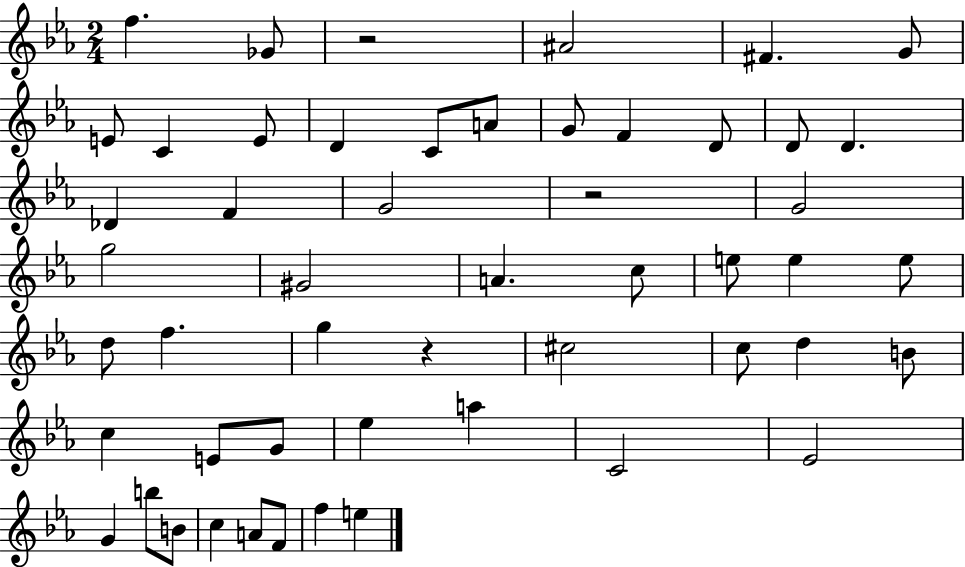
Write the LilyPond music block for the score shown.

{
  \clef treble
  \numericTimeSignature
  \time 2/4
  \key ees \major
  f''4. ges'8 | r2 | ais'2 | fis'4. g'8 | \break e'8 c'4 e'8 | d'4 c'8 a'8 | g'8 f'4 d'8 | d'8 d'4. | \break des'4 f'4 | g'2 | r2 | g'2 | \break g''2 | gis'2 | a'4. c''8 | e''8 e''4 e''8 | \break d''8 f''4. | g''4 r4 | cis''2 | c''8 d''4 b'8 | \break c''4 e'8 g'8 | ees''4 a''4 | c'2 | ees'2 | \break g'4 b''8 b'8 | c''4 a'8 f'8 | f''4 e''4 | \bar "|."
}